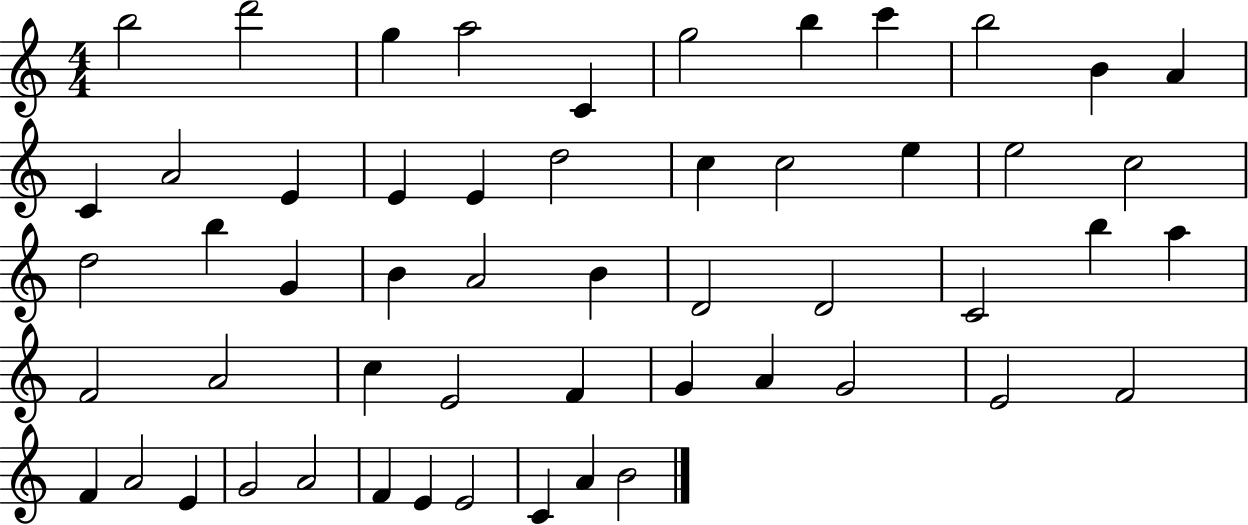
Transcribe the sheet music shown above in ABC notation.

X:1
T:
M:4/4
L:1/8
K:C
b4 d'4 | g2 a4 C2 | g4 b2 c'2 | b4 B2 A2 |
C2 A4 E2 | E2 E2 d4 | c2 c4 e2 | e4 c4 |
d4 b2 G2 | B2 A4 B2 | D4 D4 | C4 b2 a2 |
F4 A4 | c2 E4 F2 | G2 A2 G4 | E4 F4 |
F2 A4 E2 | G4 A4 | F2 E2 E4 | C2 A2 B4 |]